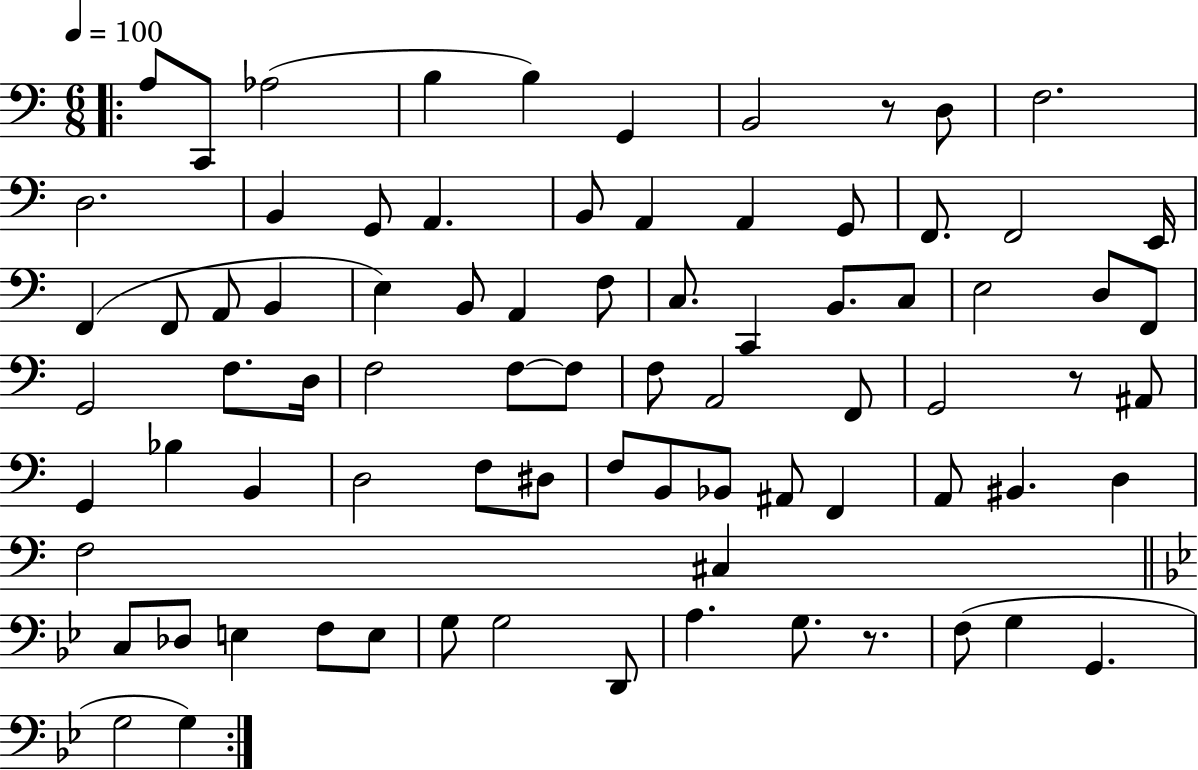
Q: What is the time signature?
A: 6/8